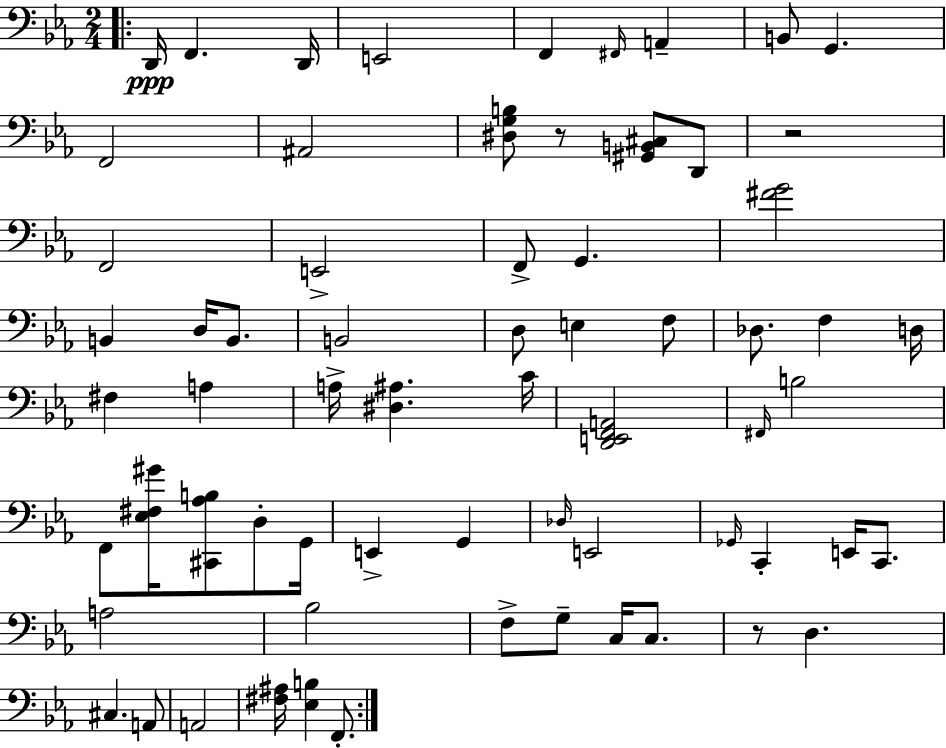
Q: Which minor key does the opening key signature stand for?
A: C minor